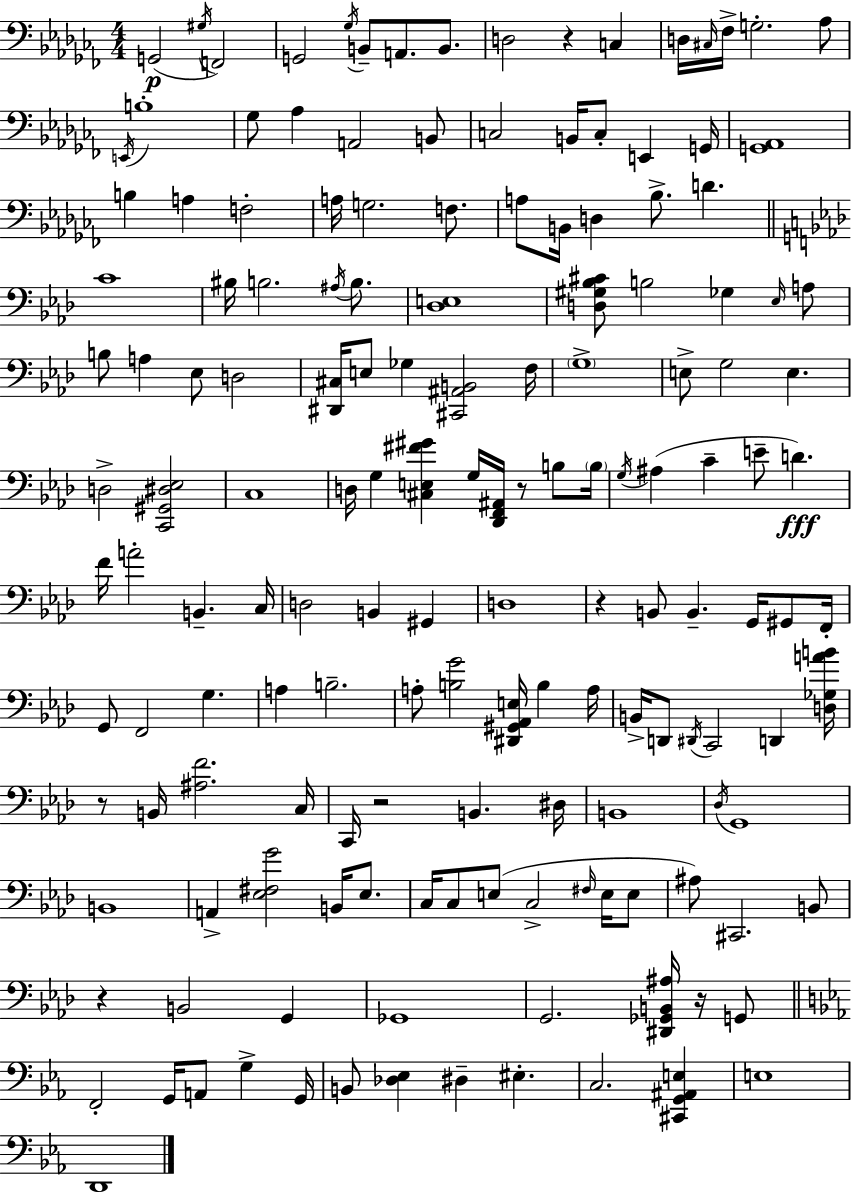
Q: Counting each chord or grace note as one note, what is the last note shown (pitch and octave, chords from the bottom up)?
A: D2